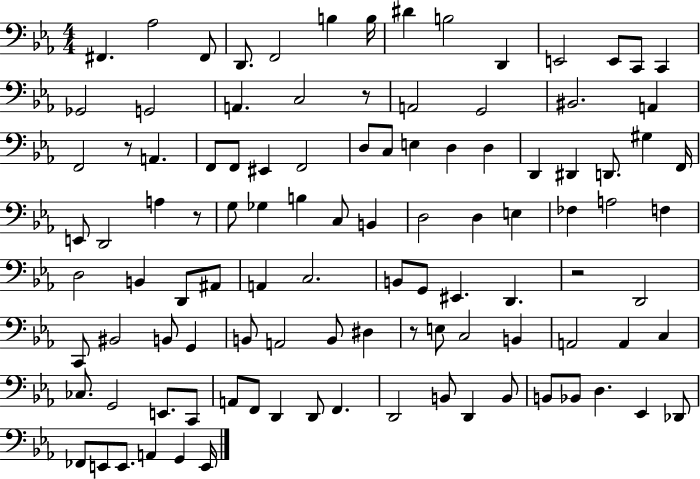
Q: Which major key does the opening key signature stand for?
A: Eb major